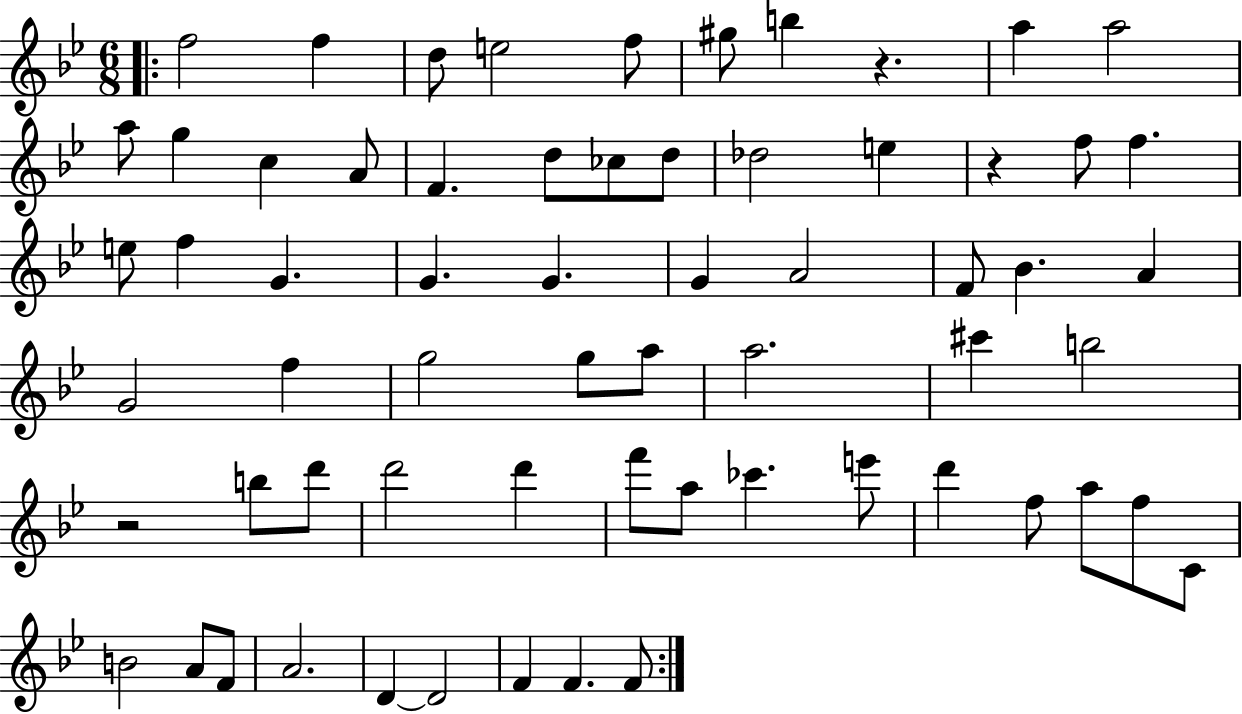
{
  \clef treble
  \numericTimeSignature
  \time 6/8
  \key bes \major
  \repeat volta 2 { \bar ".|:" f''2 f''4 | d''8 e''2 f''8 | gis''8 b''4 r4. | a''4 a''2 | \break a''8 g''4 c''4 a'8 | f'4. d''8 ces''8 d''8 | des''2 e''4 | r4 f''8 f''4. | \break e''8 f''4 g'4. | g'4. g'4. | g'4 a'2 | f'8 bes'4. a'4 | \break g'2 f''4 | g''2 g''8 a''8 | a''2. | cis'''4 b''2 | \break r2 b''8 d'''8 | d'''2 d'''4 | f'''8 a''8 ces'''4. e'''8 | d'''4 f''8 a''8 f''8 c'8 | \break b'2 a'8 f'8 | a'2. | d'4~ d'2 | f'4 f'4. f'8 | \break }
}